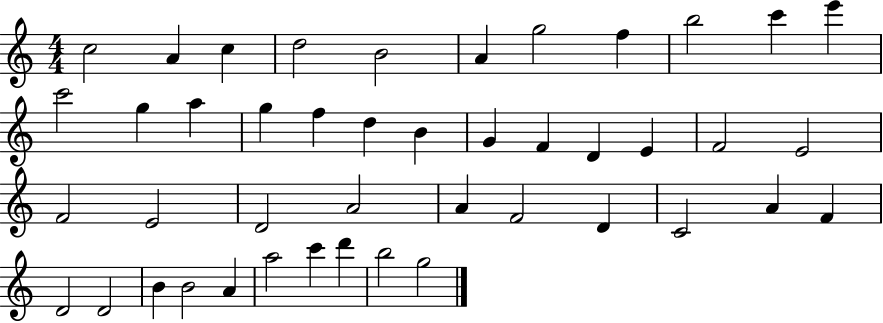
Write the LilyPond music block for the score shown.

{
  \clef treble
  \numericTimeSignature
  \time 4/4
  \key c \major
  c''2 a'4 c''4 | d''2 b'2 | a'4 g''2 f''4 | b''2 c'''4 e'''4 | \break c'''2 g''4 a''4 | g''4 f''4 d''4 b'4 | g'4 f'4 d'4 e'4 | f'2 e'2 | \break f'2 e'2 | d'2 a'2 | a'4 f'2 d'4 | c'2 a'4 f'4 | \break d'2 d'2 | b'4 b'2 a'4 | a''2 c'''4 d'''4 | b''2 g''2 | \break \bar "|."
}